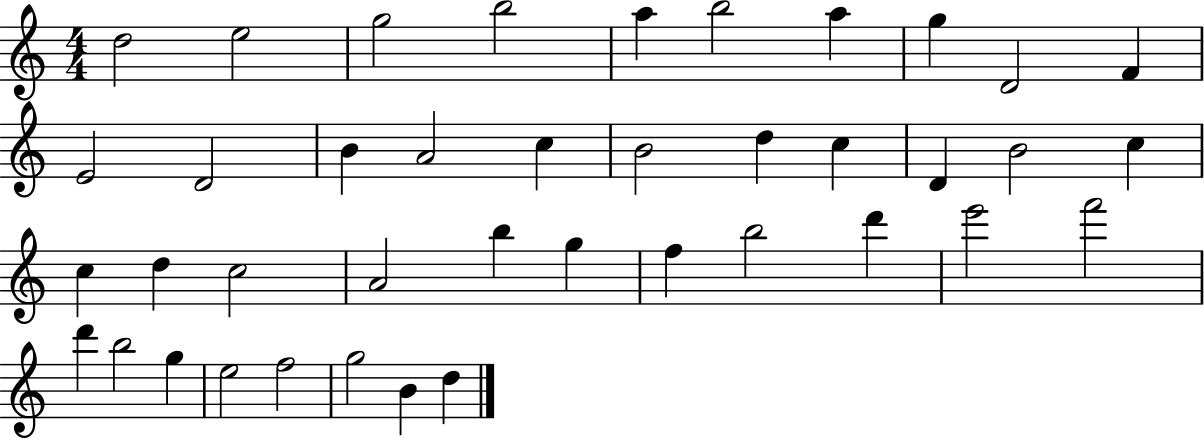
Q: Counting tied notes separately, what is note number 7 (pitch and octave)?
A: A5